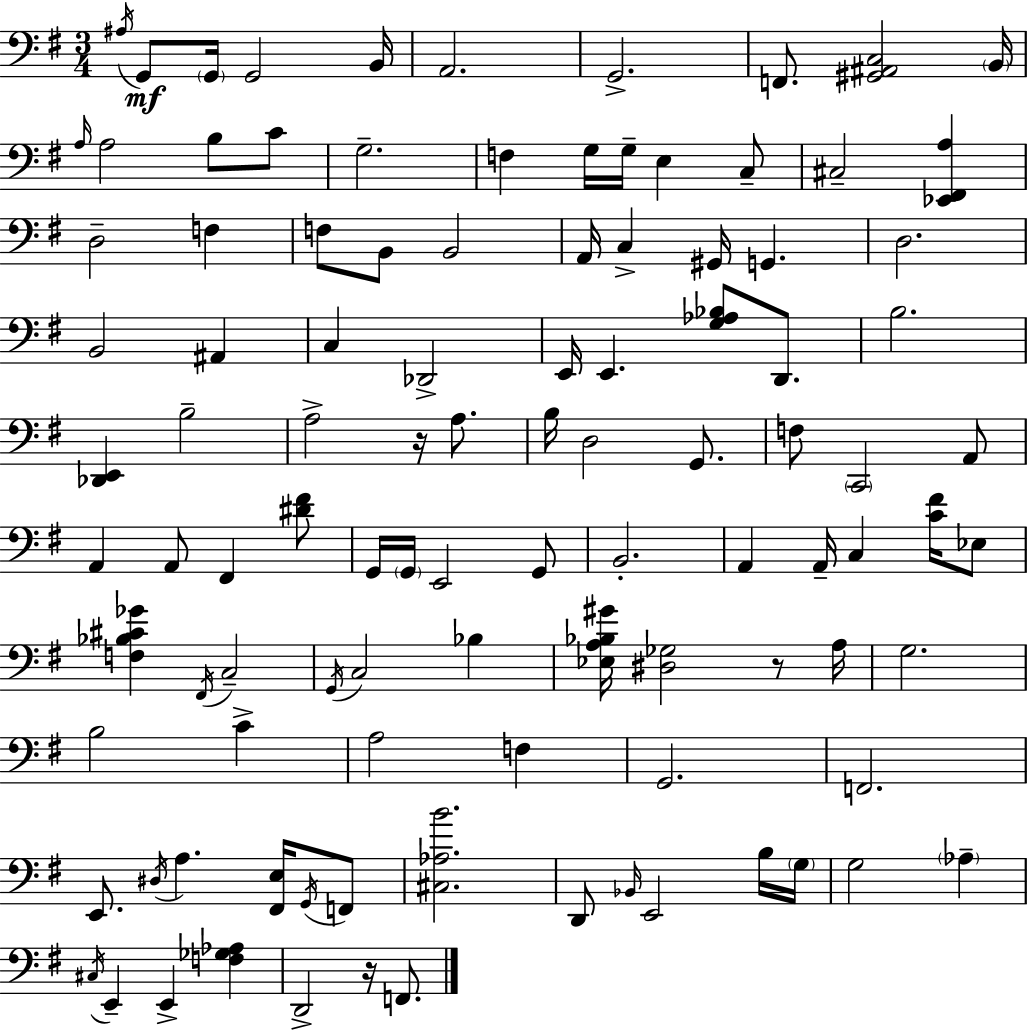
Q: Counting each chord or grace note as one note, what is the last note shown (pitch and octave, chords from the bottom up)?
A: F2